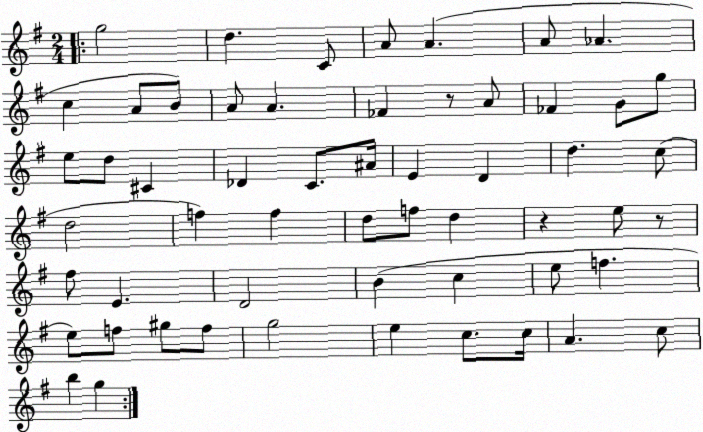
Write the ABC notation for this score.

X:1
T:
M:2/4
L:1/8
K:G
|: g4 | d3 C | A (A3 | A _A3 |
c2 A B) | A A3 | _F2 z A | _F2 G g |
e d ^C2 | _D2 C3/2 ^A/2 | E2 D2 | d3 (c |
d4 | =f2) =f2 | d =f d2 | z2 e z |
f E3 | D4 | (B2 c2 | e =f3 |
e) =f ^g =f | g4 | e2 c3/2 c/2 | A3 c |
b2 g2 :|